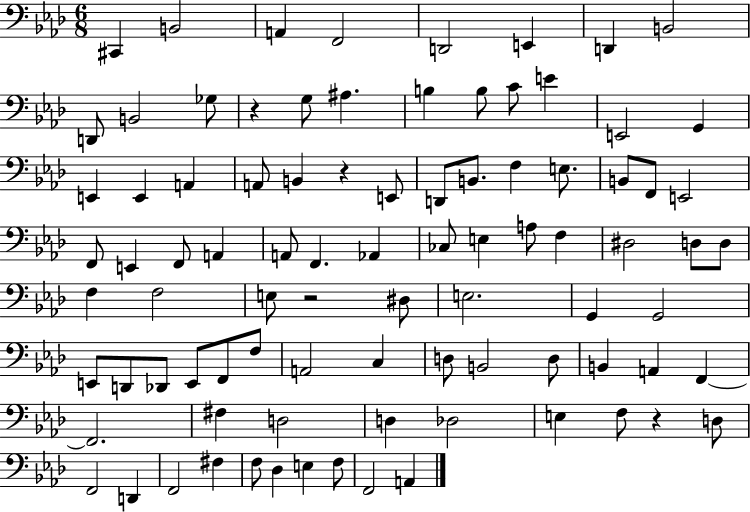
{
  \clef bass
  \numericTimeSignature
  \time 6/8
  \key aes \major
  cis,4 b,2 | a,4 f,2 | d,2 e,4 | d,4 b,2 | \break d,8 b,2 ges8 | r4 g8 ais4. | b4 b8 c'8 e'4 | e,2 g,4 | \break e,4 e,4 a,4 | a,8 b,4 r4 e,8 | d,8 b,8. f4 e8. | b,8 f,8 e,2 | \break f,8 e,4 f,8 a,4 | a,8 f,4. aes,4 | ces8 e4 a8 f4 | dis2 d8 d8 | \break f4 f2 | e8 r2 dis8 | e2. | g,4 g,2 | \break e,8 d,8 des,8 e,8 f,8 f8 | a,2 c4 | d8 b,2 d8 | b,4 a,4 f,4~ | \break f,2. | fis4 d2 | d4 des2 | e4 f8 r4 d8 | \break f,2 d,4 | f,2 fis4 | f8 des4 e4 f8 | f,2 a,4 | \break \bar "|."
}